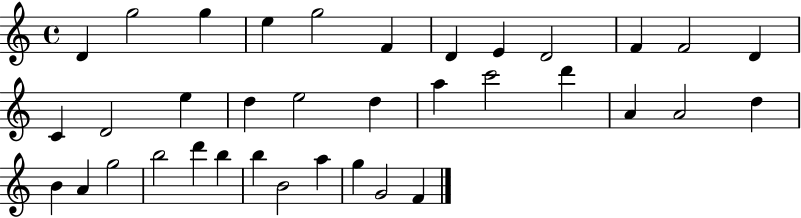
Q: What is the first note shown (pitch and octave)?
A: D4